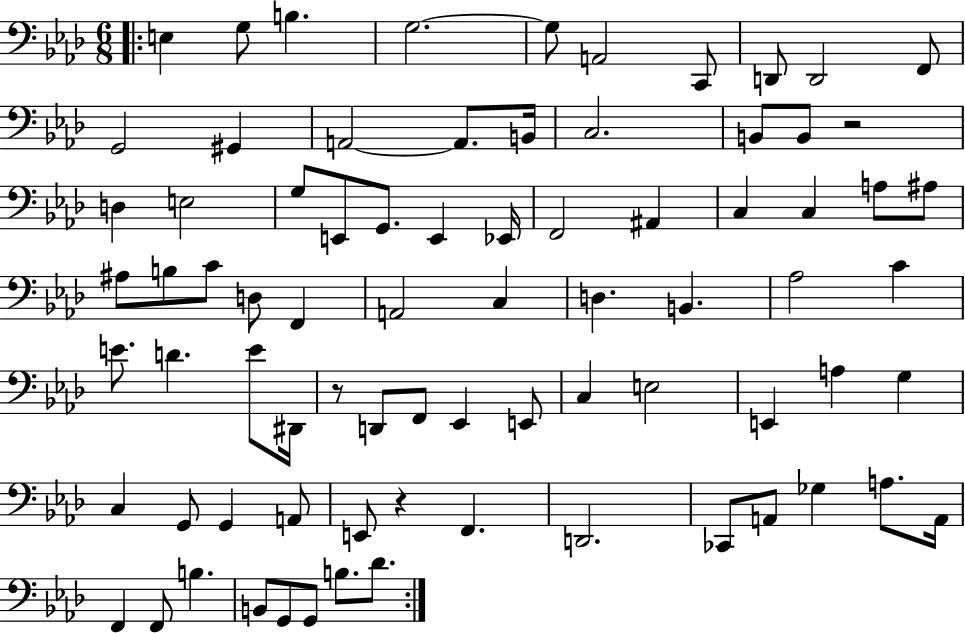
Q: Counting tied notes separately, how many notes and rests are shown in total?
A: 78